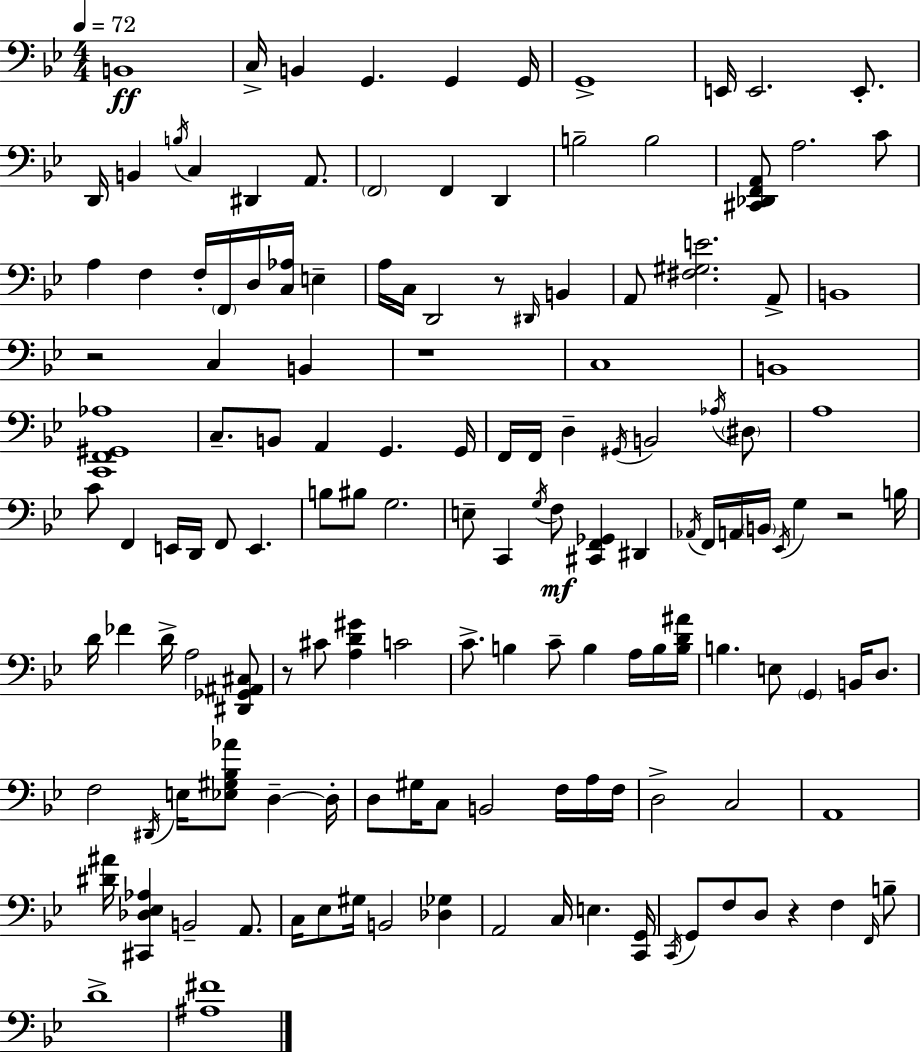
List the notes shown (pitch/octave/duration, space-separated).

B2/w C3/s B2/q G2/q. G2/q G2/s G2/w E2/s E2/h. E2/e. D2/s B2/q {B3/s} C3/q D#2/q A2/e. F2/h F2/q D2/q B3/h B3/h [C#2,Db2,F2,A2]/e A3/h. C4/e A3/q F3/q F3/s F2/s D3/s [C3,Ab3]/s E3/q A3/s C3/s D2/h R/e {D#2/s} B2/q A2/e [F#3,G#3,E4]/h. A2/e B2/w R/h C3/q B2/q R/w C3/w B2/w [C2,F2,G#2,Ab3]/w C3/e. B2/e A2/q G2/q. G2/s F2/s F2/s D3/q {G#2/s} B2/h {Ab3/s} D#3/e A3/w C4/e F2/q E2/s D2/s F2/e E2/q. B3/e B#3/e G3/h. E3/e C2/q {G3/s} F3/e [C#2,F2,Gb2]/q D#2/q {Ab2/s} F2/s A2/s B2/s {Eb2/s} G3/q R/h B3/s D4/s Fb4/q D4/s A3/h [D#2,Gb2,A#2,C#3]/e R/e C#4/e [A3,D4,G#4]/q C4/h C4/e. B3/q C4/e B3/q A3/s B3/s [B3,D4,A#4]/s B3/q. E3/e G2/q B2/s D3/e. F3/h {D#2/s} E3/s [Eb3,G#3,Bb3,Ab4]/e D3/q D3/s D3/e G#3/s C3/e B2/h F3/s A3/s F3/s D3/h C3/h A2/w [D#4,A#4]/s [C#2,Db3,Eb3,Ab3]/q B2/h A2/e. C3/s Eb3/e G#3/s B2/h [Db3,Gb3]/q A2/h C3/s E3/q. [C2,G2]/s {C2/s} G2/e F3/e D3/e R/q F3/q {F2/s} B3/e D4/w [A#3,F#4]/w